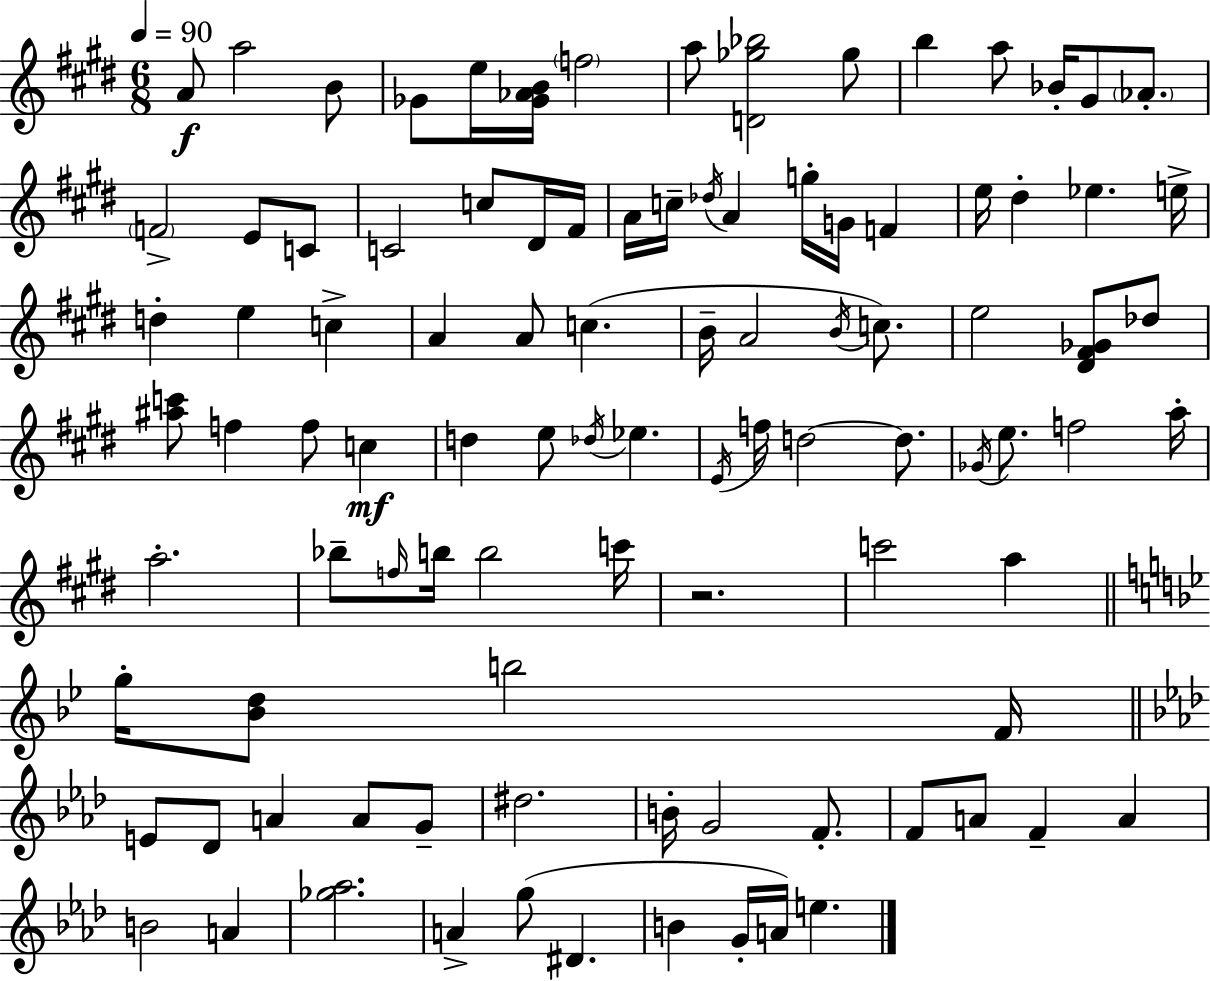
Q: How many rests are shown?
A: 1